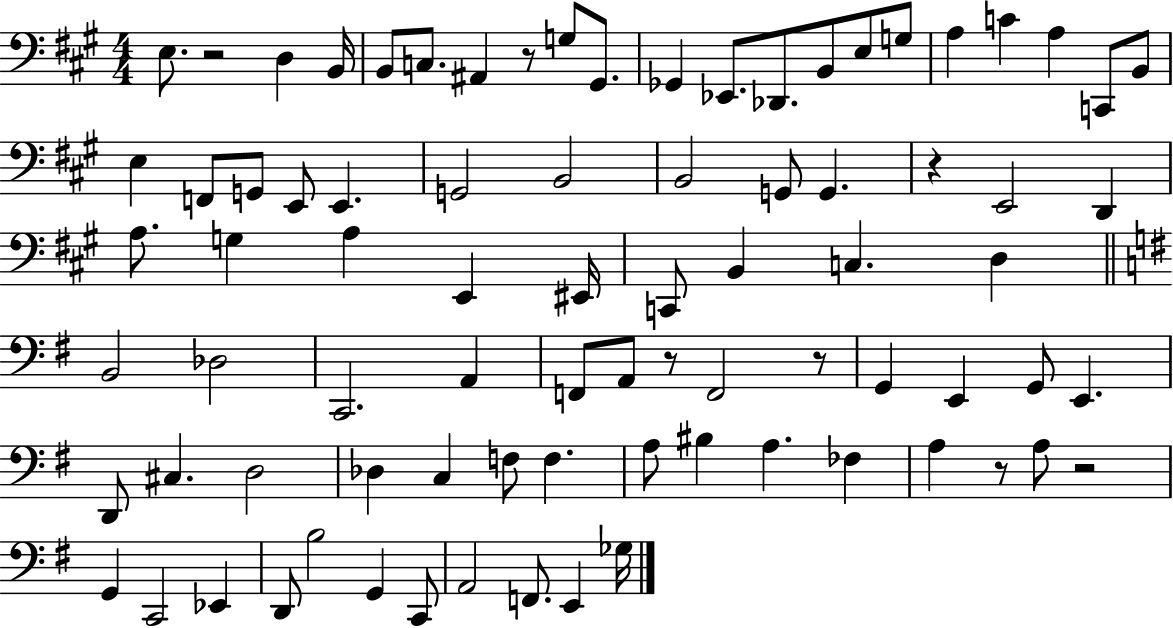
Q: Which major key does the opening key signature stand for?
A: A major